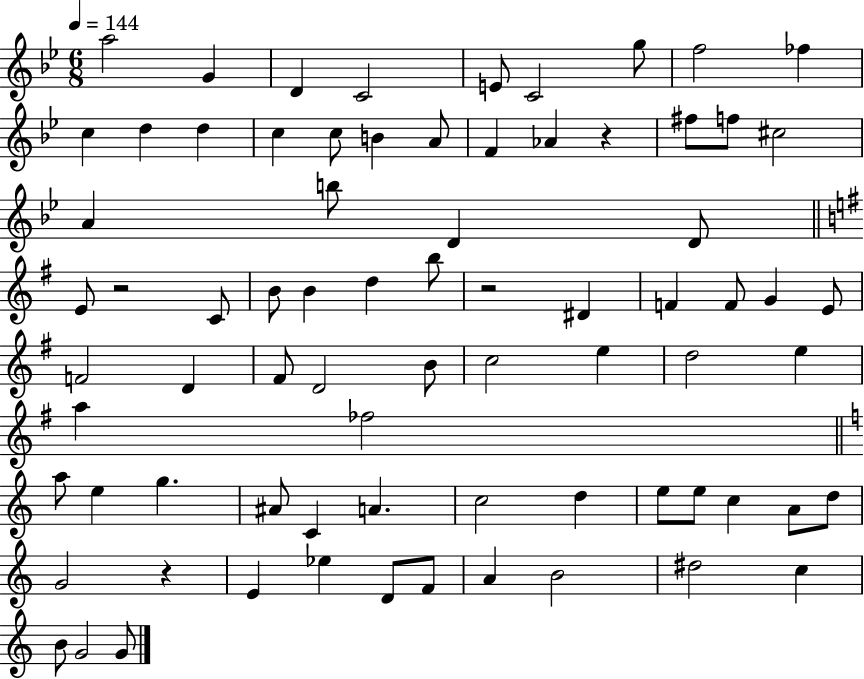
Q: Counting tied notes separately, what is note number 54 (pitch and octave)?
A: C5